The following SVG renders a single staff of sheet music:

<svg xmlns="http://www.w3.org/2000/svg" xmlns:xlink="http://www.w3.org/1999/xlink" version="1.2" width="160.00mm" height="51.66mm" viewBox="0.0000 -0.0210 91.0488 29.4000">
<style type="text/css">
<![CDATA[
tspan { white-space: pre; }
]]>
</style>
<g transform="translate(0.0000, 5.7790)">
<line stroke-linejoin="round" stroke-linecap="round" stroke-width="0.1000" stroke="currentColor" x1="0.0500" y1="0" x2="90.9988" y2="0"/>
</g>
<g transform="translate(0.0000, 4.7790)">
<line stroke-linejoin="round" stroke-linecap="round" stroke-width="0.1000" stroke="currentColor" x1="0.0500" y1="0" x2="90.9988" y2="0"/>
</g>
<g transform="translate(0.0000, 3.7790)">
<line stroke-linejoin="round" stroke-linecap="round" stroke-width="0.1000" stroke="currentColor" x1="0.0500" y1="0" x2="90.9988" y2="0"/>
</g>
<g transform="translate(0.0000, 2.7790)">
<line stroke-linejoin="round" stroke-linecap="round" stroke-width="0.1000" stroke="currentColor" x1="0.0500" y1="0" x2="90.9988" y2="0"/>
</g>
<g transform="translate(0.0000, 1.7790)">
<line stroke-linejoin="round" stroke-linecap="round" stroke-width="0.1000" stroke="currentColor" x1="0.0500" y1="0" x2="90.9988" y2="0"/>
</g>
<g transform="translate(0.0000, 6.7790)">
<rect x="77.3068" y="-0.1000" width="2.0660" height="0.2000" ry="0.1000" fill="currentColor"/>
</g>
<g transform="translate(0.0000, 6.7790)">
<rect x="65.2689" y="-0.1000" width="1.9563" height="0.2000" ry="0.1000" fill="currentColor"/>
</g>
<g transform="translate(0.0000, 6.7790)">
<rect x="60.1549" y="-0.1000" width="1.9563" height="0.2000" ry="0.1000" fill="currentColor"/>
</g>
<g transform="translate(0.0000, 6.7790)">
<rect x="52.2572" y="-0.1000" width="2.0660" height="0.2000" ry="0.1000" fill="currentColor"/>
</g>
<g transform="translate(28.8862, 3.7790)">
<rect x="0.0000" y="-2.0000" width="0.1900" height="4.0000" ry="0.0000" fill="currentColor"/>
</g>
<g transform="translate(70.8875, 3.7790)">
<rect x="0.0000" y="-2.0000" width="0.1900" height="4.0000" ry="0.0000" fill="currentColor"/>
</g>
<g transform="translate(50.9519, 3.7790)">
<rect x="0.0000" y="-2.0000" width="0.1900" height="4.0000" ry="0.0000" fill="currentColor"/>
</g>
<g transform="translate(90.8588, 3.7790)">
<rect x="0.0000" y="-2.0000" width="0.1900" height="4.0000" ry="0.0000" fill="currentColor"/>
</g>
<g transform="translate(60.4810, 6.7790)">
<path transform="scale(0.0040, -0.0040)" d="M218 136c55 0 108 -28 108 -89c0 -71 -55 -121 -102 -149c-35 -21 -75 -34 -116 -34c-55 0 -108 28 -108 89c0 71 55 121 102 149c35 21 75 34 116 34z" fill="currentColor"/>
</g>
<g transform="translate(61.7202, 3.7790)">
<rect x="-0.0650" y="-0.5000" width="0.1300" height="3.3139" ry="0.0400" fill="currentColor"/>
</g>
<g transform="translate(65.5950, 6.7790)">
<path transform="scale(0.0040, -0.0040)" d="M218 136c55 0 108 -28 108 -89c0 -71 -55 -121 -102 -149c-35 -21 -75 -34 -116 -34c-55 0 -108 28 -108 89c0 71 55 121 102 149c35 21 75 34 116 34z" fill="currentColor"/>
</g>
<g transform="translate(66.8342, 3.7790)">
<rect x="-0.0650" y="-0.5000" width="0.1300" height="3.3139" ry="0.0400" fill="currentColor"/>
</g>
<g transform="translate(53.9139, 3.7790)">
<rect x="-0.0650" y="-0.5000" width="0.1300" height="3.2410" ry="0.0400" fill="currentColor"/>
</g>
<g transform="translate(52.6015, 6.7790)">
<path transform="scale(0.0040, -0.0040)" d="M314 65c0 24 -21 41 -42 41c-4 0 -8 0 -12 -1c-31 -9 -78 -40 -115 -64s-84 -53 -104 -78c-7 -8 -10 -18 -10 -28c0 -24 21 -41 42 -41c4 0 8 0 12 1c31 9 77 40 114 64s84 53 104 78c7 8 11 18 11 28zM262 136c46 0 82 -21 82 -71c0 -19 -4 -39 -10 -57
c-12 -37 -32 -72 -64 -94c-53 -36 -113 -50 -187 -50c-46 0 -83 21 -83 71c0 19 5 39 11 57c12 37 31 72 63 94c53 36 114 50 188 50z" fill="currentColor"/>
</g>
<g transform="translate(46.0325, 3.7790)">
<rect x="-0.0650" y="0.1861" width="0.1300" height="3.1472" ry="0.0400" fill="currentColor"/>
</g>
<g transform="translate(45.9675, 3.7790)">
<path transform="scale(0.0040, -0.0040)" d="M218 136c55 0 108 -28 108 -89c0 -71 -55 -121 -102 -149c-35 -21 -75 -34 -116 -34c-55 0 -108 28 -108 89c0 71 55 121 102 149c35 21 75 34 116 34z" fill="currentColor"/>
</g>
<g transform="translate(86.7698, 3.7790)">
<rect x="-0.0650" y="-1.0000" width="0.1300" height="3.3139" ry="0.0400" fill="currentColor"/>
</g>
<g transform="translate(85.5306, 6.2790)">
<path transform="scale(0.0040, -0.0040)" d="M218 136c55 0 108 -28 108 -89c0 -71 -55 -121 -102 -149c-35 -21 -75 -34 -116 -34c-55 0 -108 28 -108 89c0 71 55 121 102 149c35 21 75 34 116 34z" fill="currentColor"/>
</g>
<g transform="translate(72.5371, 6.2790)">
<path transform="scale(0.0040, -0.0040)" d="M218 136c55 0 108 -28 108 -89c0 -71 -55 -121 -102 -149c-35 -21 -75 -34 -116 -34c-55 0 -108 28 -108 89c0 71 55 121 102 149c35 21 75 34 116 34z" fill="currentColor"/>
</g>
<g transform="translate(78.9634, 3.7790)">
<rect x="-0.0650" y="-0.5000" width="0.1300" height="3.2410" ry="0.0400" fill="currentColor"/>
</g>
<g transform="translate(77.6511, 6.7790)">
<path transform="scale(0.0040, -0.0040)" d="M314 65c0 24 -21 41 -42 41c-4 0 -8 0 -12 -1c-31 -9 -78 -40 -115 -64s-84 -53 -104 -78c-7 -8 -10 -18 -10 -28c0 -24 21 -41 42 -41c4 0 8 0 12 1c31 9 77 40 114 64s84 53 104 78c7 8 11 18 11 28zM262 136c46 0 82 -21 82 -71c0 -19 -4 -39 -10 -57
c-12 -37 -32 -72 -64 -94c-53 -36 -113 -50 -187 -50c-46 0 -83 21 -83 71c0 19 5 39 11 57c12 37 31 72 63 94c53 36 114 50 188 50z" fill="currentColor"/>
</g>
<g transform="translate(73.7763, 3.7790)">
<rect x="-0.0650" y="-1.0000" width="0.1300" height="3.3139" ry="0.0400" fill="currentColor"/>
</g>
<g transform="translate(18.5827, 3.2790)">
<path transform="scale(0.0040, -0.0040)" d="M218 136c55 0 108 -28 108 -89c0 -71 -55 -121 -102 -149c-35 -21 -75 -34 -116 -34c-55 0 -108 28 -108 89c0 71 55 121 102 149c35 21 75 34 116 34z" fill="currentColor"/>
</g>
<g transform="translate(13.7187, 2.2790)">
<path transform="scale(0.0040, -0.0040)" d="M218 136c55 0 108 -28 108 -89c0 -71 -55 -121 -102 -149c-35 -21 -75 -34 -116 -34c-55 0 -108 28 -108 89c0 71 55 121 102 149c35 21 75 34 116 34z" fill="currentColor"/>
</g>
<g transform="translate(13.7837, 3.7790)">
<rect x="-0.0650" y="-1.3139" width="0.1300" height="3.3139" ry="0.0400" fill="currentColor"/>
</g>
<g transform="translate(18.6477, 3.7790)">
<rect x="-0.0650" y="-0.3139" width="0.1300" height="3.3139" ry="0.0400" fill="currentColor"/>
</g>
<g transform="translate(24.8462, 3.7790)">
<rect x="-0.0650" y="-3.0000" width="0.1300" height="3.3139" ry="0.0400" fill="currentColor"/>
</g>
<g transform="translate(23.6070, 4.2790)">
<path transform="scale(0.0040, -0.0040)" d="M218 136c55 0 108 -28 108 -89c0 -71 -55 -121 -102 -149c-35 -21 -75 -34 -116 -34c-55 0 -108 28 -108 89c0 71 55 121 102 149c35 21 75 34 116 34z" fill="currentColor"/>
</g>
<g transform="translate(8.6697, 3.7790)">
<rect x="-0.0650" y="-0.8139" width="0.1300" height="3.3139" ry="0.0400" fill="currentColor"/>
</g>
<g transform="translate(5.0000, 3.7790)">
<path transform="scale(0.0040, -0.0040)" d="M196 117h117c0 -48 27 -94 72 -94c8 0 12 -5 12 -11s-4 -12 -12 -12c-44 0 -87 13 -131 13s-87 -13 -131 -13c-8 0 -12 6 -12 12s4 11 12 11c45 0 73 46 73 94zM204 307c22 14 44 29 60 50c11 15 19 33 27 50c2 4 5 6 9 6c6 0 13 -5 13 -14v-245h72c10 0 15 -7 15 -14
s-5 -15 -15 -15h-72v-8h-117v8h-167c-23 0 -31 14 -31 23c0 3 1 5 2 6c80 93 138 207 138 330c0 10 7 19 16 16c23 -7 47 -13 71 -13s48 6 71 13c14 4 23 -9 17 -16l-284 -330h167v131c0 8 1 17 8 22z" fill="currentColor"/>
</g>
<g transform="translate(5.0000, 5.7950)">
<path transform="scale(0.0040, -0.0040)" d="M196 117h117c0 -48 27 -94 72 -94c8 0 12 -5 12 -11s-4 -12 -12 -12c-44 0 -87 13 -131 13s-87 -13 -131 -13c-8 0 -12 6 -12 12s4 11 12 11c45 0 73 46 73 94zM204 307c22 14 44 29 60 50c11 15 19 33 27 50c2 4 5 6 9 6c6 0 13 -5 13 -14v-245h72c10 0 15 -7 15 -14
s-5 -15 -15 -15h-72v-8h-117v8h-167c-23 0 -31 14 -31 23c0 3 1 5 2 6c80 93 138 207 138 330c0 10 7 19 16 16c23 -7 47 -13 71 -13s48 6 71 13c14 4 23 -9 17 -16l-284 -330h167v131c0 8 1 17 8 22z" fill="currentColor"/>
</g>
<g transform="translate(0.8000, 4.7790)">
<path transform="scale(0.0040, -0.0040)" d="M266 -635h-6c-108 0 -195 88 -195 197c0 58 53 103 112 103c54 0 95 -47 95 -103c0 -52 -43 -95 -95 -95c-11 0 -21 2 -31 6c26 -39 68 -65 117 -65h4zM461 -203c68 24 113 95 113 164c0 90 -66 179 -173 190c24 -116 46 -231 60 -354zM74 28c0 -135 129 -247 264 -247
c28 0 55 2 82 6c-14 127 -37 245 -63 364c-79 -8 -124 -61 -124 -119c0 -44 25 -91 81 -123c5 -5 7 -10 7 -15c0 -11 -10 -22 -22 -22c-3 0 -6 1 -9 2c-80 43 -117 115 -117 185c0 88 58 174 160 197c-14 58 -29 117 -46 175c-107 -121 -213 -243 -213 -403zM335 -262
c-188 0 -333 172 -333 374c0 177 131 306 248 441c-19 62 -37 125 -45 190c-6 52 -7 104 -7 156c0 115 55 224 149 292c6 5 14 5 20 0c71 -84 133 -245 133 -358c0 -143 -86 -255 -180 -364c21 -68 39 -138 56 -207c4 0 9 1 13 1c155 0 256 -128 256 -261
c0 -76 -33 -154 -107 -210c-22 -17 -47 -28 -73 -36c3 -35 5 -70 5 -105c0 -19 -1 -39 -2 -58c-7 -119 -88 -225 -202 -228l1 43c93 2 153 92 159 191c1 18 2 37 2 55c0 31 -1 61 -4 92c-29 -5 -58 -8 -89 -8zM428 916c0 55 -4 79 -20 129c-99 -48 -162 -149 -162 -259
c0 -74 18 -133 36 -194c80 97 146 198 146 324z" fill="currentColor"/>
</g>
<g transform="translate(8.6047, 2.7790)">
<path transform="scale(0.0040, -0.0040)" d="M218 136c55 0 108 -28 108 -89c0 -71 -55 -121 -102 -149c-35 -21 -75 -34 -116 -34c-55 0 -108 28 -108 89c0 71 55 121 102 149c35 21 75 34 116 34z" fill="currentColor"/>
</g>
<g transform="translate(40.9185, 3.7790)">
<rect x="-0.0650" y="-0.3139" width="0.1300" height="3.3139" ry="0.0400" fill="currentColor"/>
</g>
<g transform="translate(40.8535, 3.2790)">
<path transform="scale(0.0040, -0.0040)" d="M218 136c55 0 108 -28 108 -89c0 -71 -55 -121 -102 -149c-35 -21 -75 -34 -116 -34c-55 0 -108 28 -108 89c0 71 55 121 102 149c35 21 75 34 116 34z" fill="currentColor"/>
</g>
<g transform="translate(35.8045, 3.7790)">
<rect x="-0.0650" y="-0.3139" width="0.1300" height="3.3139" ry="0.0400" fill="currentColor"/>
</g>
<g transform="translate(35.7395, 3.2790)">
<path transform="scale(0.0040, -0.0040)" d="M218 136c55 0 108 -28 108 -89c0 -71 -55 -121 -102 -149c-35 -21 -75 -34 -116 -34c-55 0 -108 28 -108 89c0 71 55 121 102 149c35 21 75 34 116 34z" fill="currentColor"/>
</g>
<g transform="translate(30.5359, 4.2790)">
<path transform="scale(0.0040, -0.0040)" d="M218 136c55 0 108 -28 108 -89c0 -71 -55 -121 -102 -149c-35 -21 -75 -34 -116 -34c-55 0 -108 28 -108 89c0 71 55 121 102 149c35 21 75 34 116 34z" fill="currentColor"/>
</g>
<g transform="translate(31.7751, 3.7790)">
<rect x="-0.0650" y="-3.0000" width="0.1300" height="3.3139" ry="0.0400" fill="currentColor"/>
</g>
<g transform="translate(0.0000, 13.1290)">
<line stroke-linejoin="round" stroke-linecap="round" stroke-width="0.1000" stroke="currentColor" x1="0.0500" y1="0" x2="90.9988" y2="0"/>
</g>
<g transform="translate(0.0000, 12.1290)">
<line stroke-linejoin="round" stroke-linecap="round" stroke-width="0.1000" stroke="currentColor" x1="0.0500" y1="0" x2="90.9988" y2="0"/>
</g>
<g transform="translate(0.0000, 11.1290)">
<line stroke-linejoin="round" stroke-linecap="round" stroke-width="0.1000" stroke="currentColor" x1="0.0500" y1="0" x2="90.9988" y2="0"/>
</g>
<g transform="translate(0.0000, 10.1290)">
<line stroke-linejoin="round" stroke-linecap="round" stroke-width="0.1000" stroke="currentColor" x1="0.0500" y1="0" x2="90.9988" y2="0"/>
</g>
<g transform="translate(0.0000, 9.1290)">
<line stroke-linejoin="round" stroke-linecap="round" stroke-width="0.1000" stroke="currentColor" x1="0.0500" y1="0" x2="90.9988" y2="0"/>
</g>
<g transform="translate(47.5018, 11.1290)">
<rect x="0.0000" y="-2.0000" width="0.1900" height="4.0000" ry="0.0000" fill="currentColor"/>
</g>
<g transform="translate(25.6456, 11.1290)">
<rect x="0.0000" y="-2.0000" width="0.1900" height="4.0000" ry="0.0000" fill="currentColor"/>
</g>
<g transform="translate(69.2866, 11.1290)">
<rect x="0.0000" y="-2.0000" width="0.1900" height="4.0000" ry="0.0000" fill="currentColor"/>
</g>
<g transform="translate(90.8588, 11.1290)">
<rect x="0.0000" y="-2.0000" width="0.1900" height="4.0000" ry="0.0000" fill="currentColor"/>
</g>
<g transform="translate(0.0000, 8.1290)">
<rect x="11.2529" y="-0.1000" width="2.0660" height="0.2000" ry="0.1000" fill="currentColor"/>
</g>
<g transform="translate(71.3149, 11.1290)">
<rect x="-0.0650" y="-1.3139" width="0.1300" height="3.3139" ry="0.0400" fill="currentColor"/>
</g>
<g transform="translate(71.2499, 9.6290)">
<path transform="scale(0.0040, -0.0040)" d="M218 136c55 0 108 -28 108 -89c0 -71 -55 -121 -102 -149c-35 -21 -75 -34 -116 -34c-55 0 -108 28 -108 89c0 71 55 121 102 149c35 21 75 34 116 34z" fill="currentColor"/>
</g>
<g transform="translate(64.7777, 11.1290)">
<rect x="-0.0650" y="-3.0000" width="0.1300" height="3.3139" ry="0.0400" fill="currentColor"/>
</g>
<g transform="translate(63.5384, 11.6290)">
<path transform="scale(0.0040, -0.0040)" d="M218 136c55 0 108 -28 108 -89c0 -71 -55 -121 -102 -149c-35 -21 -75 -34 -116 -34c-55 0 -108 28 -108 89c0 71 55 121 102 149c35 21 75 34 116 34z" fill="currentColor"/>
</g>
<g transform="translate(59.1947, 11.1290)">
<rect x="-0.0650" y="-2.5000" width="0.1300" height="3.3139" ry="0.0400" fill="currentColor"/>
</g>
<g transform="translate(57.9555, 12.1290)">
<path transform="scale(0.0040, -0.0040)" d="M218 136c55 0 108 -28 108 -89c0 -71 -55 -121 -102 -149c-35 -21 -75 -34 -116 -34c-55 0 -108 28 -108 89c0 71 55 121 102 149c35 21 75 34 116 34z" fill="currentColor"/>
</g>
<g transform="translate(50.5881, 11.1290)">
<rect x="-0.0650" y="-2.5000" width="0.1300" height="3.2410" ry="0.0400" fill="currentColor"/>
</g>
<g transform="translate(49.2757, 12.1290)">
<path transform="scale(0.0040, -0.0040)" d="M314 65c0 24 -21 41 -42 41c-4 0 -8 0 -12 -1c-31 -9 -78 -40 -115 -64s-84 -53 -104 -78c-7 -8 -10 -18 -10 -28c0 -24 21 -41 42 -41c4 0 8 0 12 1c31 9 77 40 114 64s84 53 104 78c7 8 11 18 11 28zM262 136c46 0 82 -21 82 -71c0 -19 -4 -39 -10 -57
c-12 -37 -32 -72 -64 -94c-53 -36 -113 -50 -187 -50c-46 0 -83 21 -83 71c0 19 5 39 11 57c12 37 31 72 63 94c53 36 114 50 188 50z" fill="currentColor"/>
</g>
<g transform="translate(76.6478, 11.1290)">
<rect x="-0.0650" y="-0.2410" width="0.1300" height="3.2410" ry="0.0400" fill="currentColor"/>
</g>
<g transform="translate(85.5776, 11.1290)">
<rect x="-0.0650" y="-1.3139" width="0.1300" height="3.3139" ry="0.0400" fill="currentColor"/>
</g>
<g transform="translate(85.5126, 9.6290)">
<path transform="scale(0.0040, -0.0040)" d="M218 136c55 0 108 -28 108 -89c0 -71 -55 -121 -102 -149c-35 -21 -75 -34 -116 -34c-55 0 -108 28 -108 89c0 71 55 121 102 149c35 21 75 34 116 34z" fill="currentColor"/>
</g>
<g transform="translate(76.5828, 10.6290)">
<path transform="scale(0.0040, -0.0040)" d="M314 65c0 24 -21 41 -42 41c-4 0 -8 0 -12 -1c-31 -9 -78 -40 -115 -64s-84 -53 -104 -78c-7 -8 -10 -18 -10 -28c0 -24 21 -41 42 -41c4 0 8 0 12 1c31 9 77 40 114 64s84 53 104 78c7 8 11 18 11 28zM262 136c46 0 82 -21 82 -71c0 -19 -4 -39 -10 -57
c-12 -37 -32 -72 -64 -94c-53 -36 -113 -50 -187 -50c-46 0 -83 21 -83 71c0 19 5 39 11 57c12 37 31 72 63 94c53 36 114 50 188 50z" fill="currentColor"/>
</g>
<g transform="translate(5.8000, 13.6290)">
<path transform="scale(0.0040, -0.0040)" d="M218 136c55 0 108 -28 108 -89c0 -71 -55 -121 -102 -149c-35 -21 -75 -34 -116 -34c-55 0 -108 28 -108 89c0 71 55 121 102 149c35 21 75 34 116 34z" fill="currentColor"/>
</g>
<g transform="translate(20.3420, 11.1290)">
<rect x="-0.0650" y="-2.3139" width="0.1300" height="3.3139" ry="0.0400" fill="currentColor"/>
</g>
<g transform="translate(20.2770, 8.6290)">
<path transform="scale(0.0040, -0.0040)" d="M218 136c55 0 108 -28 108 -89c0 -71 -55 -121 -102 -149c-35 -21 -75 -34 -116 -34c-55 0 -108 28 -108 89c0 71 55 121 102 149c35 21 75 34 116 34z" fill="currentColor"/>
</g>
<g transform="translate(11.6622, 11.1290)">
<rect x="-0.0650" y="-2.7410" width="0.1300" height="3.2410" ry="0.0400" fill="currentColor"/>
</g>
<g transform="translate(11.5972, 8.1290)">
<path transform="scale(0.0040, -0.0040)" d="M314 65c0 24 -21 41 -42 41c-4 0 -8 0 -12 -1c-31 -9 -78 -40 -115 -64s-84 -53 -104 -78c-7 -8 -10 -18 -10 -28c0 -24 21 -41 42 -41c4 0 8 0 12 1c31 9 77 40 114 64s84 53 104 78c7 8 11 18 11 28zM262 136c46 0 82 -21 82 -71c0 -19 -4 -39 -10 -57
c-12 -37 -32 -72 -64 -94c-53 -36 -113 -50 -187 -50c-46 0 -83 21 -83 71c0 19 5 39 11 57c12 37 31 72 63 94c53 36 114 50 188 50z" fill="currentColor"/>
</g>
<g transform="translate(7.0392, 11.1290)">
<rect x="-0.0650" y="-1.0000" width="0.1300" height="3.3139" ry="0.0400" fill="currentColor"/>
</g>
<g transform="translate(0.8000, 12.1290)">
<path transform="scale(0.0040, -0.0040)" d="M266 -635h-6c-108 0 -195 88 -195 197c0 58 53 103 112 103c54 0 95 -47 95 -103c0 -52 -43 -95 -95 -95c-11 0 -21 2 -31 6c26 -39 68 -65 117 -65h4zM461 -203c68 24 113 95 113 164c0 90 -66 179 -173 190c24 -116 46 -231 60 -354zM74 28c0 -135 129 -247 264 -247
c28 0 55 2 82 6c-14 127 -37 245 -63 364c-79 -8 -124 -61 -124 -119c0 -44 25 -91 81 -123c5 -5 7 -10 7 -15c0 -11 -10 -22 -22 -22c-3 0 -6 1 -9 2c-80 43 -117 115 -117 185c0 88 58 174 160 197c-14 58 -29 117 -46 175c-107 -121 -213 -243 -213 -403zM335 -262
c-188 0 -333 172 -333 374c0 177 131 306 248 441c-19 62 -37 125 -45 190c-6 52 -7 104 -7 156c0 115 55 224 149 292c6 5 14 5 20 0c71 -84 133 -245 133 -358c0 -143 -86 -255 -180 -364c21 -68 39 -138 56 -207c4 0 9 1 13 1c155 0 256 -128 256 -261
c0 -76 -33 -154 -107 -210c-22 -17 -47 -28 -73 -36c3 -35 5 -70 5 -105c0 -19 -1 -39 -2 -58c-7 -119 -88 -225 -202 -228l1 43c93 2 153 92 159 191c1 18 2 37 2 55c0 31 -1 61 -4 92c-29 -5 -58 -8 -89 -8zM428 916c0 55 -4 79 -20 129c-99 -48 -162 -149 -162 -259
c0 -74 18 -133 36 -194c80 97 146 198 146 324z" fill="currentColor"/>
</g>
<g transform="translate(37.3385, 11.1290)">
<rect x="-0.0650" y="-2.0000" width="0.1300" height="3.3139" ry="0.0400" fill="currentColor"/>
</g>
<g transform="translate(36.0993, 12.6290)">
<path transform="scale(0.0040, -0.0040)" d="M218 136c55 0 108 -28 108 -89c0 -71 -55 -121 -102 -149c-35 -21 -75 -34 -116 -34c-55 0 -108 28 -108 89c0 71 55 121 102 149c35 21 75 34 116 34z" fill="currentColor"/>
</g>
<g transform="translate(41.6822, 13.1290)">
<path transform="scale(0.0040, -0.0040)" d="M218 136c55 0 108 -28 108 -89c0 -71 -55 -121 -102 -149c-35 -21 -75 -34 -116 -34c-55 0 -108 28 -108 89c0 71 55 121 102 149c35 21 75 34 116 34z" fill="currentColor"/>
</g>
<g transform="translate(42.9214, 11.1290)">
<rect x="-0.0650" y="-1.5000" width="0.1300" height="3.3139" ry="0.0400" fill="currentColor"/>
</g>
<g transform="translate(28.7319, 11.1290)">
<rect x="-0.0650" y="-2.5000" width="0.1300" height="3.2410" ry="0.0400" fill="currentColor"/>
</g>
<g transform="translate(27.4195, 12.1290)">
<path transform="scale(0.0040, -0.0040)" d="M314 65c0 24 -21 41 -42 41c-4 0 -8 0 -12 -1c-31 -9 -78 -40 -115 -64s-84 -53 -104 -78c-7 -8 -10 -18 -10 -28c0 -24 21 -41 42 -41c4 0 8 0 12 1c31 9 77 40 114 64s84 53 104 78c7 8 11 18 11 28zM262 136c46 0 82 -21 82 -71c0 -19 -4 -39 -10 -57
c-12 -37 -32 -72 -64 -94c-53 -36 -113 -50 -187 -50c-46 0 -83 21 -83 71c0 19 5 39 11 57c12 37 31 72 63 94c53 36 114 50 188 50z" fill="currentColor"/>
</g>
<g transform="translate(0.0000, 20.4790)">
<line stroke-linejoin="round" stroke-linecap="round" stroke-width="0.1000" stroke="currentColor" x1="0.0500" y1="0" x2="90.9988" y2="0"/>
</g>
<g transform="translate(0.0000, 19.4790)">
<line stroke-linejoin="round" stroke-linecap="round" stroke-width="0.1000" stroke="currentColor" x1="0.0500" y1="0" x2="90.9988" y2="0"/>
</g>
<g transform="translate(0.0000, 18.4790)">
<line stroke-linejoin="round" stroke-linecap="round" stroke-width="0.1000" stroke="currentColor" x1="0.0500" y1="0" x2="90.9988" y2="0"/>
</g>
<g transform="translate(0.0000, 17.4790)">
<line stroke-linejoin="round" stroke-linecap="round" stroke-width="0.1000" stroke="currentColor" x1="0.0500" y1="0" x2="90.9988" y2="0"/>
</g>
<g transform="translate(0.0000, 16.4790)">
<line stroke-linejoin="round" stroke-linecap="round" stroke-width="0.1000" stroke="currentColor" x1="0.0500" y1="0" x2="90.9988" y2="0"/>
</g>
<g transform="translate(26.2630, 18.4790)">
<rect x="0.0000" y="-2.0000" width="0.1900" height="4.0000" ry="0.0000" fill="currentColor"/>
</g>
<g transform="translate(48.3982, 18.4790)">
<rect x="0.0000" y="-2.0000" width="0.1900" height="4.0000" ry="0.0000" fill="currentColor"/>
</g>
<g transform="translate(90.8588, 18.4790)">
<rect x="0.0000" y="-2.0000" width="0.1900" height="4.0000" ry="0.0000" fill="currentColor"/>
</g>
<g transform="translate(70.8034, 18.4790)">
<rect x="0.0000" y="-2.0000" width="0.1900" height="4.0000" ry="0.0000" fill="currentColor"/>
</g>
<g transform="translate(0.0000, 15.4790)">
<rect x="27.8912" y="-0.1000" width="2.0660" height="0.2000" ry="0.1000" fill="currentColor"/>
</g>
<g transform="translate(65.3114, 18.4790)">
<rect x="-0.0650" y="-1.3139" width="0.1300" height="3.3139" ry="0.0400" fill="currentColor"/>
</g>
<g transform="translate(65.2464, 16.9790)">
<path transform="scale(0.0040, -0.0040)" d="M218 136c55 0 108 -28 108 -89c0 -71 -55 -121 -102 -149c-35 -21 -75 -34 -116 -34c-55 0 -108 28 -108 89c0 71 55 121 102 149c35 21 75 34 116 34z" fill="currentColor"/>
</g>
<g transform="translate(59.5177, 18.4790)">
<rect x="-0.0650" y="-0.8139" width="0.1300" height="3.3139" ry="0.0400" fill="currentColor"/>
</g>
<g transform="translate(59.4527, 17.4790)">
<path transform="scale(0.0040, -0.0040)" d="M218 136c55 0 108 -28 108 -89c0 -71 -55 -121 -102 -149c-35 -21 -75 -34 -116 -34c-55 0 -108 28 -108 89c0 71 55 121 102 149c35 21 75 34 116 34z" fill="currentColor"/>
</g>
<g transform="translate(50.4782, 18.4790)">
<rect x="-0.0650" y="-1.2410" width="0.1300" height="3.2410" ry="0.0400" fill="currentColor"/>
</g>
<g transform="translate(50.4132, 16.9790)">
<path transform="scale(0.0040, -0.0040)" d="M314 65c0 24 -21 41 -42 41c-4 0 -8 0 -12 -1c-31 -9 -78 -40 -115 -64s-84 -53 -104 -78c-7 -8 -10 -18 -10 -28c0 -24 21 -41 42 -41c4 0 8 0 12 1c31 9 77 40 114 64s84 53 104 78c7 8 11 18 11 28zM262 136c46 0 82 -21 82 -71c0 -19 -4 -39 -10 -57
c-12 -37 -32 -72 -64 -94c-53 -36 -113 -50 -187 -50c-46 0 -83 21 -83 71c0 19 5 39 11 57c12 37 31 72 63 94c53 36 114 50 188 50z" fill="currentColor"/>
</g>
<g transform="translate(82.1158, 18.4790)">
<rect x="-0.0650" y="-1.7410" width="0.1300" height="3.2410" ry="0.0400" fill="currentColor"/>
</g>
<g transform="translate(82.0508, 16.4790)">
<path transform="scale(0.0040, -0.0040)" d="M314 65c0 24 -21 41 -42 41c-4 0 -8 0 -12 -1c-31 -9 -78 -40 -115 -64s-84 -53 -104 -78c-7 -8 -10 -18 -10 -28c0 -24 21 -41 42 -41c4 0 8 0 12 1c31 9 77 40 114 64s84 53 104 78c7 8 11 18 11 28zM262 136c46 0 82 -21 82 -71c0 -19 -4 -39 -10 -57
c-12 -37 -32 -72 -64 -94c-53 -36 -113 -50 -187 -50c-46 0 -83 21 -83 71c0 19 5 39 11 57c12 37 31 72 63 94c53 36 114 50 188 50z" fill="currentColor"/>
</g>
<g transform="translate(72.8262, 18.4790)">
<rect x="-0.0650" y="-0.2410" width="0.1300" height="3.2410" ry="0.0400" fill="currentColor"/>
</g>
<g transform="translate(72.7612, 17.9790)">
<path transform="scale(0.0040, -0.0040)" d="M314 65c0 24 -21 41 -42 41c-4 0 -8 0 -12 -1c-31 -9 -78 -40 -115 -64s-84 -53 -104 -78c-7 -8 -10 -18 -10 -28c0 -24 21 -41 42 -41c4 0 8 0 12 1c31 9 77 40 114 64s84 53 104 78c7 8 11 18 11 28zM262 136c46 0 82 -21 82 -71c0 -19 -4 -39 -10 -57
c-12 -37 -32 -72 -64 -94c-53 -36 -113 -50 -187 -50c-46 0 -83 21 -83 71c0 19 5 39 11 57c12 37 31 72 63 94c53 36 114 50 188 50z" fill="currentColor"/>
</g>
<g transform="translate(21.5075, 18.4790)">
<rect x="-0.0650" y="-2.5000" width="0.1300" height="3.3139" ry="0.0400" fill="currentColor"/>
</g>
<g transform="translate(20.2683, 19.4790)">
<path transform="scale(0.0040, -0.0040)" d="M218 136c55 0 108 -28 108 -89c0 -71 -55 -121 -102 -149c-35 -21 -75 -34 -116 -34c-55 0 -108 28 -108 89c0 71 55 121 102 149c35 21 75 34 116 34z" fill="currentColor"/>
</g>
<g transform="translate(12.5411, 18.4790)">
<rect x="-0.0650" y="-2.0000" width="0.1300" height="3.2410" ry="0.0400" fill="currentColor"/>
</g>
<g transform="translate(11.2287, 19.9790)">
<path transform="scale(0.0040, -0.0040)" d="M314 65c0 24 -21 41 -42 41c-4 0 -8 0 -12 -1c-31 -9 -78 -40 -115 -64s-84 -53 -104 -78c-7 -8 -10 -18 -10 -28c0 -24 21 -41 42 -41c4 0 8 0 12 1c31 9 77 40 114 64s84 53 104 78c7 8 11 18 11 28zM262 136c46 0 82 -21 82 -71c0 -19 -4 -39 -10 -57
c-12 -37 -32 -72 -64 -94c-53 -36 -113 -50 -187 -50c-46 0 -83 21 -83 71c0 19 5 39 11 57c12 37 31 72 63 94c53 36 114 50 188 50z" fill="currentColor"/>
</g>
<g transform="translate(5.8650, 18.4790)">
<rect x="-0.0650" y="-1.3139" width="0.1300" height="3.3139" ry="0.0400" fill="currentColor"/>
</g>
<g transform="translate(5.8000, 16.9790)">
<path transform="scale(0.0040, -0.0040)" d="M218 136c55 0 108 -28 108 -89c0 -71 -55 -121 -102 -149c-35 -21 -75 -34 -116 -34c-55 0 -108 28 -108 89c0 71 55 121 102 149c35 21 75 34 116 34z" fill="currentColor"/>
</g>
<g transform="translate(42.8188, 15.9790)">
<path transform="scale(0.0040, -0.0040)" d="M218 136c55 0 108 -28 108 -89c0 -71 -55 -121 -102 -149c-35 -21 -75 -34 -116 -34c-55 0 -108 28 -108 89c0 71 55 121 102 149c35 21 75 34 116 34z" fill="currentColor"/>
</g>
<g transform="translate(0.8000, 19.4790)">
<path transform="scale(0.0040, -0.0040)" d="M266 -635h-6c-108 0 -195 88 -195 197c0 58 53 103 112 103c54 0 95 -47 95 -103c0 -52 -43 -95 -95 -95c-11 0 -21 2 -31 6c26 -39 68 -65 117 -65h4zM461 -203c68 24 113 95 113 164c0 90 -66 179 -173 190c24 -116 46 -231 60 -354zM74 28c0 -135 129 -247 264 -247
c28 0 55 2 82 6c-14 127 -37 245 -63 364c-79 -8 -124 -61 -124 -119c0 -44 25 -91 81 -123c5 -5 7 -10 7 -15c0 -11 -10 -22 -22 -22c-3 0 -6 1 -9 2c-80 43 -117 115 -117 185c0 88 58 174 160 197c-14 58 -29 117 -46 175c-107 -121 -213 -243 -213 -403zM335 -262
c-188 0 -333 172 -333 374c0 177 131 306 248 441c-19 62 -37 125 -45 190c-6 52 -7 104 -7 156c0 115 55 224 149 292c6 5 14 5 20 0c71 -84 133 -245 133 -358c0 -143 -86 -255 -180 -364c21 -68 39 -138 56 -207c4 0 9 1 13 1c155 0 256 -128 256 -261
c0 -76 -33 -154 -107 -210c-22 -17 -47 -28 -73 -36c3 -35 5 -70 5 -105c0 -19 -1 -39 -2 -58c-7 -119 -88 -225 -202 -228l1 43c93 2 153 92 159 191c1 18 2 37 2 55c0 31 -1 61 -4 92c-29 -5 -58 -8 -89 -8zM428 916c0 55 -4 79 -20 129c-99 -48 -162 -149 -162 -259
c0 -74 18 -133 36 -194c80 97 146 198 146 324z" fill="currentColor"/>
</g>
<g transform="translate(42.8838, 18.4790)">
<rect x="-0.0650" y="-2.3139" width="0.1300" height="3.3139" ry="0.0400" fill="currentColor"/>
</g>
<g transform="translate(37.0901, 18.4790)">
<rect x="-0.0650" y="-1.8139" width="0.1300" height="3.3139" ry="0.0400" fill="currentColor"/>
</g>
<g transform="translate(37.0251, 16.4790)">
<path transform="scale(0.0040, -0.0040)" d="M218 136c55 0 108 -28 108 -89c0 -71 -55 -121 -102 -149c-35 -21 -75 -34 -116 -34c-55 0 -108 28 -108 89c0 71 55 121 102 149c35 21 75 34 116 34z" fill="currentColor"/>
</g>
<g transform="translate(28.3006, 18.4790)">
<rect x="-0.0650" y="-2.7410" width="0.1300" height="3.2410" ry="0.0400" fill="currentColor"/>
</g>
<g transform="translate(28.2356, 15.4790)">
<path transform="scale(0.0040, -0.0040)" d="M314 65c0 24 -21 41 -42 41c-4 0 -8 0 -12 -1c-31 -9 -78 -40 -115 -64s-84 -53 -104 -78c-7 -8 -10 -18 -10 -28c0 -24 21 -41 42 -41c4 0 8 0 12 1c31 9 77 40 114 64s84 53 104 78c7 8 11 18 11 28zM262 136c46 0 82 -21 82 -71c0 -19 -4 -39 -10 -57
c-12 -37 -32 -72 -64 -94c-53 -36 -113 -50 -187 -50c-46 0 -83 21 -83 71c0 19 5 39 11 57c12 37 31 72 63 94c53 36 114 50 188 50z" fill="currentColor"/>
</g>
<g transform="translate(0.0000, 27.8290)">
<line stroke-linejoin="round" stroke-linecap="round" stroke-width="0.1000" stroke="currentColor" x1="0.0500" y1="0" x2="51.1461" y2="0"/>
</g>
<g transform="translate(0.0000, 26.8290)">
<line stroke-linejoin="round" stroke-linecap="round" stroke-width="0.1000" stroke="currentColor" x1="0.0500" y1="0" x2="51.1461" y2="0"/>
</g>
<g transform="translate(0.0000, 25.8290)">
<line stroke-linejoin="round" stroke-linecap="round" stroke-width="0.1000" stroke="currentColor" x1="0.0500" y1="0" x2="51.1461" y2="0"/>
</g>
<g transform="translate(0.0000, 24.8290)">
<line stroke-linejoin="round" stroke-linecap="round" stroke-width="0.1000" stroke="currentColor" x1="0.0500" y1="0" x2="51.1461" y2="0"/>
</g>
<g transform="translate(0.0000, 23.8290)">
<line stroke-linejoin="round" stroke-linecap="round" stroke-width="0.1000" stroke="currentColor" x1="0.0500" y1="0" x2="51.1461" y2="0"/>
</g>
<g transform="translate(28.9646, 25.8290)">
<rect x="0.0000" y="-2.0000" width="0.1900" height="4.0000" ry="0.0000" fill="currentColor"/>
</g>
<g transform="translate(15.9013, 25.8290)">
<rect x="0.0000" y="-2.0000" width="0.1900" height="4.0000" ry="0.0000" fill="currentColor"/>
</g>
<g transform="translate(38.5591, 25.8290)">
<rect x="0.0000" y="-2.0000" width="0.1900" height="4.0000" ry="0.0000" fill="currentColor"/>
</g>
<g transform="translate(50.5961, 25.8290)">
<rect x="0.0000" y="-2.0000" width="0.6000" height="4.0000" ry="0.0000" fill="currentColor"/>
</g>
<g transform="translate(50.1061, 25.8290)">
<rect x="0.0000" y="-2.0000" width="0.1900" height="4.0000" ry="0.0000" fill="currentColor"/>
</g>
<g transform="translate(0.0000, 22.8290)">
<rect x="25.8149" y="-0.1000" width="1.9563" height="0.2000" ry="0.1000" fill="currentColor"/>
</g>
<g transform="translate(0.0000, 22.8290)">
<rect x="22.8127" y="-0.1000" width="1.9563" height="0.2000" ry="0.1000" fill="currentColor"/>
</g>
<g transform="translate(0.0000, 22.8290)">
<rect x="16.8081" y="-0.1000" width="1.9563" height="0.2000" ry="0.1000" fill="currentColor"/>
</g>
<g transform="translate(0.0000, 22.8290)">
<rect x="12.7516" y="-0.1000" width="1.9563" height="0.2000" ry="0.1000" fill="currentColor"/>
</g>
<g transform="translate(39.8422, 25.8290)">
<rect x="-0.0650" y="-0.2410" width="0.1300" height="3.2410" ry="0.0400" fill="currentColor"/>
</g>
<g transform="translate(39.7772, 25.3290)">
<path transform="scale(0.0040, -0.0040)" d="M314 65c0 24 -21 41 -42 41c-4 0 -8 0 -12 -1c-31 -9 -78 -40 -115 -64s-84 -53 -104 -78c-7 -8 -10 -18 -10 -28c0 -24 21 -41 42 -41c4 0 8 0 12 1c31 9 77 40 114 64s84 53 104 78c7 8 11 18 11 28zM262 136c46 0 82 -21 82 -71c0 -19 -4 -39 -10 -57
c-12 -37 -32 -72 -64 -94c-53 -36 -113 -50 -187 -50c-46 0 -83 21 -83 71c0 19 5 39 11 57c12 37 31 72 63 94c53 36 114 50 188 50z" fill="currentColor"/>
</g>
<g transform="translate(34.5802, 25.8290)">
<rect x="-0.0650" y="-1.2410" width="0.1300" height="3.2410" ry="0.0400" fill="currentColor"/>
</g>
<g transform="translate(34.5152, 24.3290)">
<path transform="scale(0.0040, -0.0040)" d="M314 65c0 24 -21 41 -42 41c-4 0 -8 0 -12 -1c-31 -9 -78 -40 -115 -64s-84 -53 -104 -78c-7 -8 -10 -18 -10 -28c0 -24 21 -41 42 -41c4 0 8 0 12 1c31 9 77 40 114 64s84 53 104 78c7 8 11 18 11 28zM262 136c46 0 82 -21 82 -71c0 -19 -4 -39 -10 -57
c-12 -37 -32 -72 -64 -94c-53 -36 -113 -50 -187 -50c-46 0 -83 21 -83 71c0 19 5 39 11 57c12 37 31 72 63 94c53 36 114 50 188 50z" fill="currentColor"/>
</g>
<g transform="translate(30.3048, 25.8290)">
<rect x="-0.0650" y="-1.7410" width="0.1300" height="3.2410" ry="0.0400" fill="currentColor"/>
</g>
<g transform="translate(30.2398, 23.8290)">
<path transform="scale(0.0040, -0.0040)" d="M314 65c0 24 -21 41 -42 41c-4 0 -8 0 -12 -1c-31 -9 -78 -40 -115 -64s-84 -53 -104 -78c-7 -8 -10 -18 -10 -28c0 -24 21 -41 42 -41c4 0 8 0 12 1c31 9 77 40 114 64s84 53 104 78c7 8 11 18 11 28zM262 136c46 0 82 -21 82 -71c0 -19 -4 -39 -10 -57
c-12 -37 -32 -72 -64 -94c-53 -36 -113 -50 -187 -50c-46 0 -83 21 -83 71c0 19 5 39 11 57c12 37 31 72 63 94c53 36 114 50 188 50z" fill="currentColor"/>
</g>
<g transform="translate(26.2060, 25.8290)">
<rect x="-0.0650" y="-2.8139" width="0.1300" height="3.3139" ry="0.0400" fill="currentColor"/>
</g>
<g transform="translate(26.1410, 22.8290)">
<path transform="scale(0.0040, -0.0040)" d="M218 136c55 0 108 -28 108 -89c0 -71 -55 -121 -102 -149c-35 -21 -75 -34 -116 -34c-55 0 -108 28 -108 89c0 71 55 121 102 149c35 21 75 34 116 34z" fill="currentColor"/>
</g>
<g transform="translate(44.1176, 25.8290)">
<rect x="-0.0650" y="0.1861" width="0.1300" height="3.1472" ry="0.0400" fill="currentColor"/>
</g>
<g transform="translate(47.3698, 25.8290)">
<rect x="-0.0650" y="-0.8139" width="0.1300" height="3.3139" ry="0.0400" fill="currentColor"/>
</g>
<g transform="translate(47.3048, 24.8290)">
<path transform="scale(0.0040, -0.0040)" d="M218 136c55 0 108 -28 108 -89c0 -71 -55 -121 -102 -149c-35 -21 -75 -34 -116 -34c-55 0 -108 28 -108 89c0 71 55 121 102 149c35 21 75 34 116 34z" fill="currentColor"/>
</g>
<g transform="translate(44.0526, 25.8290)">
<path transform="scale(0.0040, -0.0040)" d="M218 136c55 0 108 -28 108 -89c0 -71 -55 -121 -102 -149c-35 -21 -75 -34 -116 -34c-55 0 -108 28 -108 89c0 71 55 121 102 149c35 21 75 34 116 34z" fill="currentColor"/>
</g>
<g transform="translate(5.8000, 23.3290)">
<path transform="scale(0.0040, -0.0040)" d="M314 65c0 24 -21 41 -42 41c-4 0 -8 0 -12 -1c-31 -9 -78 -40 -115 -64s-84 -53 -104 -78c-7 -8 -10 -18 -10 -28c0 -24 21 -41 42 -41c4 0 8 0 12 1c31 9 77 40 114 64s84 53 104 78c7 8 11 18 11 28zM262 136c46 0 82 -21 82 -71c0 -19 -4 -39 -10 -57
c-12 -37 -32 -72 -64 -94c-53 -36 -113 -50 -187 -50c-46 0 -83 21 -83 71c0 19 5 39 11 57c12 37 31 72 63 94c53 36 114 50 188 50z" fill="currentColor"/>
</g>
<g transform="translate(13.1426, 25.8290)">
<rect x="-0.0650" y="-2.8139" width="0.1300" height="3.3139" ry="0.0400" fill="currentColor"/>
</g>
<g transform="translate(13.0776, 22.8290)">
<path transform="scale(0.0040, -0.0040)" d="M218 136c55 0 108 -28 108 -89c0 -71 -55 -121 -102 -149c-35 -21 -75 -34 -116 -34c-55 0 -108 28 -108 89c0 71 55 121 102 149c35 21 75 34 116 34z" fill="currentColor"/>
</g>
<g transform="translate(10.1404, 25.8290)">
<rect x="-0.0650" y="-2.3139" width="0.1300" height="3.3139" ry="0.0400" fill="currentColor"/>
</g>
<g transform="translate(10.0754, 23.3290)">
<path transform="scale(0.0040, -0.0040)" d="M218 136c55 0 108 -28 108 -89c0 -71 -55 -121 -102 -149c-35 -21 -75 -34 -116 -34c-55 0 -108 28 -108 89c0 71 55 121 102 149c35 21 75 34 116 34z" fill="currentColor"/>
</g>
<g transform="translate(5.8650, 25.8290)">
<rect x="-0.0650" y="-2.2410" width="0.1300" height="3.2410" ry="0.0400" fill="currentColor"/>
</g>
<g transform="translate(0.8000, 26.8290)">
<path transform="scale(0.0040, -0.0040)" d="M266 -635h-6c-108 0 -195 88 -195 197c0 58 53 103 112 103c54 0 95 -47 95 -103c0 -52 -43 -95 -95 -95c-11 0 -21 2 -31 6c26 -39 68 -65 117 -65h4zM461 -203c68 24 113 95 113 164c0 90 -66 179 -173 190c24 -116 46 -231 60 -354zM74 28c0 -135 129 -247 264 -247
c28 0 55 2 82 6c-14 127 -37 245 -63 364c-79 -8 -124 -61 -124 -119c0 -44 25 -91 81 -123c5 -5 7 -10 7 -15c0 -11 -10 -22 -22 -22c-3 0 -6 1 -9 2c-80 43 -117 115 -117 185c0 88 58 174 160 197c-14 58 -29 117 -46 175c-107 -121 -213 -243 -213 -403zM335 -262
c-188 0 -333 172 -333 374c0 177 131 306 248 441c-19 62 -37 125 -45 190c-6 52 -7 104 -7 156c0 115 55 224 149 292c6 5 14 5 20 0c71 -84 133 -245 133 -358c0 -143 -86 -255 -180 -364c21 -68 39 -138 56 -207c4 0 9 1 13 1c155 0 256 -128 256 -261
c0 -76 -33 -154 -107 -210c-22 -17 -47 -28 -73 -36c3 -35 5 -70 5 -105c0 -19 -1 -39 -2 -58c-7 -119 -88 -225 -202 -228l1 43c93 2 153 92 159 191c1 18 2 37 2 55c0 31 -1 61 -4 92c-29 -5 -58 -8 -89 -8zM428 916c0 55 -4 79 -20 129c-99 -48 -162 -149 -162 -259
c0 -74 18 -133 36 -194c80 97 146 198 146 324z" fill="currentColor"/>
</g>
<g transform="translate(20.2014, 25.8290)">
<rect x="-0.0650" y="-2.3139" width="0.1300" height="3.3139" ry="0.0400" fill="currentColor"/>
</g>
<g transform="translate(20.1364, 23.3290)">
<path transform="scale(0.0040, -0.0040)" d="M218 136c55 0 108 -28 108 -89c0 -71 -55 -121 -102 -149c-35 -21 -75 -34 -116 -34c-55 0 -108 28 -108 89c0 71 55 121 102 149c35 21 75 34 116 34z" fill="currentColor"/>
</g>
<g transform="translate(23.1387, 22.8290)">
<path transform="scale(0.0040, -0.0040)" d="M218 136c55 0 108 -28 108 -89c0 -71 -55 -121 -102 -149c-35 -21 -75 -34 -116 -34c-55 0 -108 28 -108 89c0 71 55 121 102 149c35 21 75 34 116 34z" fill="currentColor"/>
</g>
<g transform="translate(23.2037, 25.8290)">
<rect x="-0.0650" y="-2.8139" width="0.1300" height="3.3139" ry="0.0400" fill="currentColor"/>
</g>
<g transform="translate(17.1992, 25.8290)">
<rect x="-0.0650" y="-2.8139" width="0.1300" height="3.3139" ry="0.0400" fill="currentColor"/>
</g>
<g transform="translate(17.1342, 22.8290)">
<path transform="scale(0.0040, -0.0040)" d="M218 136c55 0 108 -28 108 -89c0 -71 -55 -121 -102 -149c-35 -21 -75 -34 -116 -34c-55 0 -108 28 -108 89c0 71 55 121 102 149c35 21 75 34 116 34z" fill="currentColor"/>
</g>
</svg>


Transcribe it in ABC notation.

X:1
T:
M:4/4
L:1/8
K:C
d2 e2 c2 A2 | A2 c2 c2 B2 | C4 C2 C2 | D2 C4 D2 |
D2 a4 g2 | G4 F2 E2 | G4 G2 A2 | e2 c4 e2 |
e2 F4 G2 | a4 f2 g2 | e4 d2 e2 | c4 f4 |
g4 g2 a2 | a2 g2 a2 a2 | f4 e4 | c4 B2 d2 |]